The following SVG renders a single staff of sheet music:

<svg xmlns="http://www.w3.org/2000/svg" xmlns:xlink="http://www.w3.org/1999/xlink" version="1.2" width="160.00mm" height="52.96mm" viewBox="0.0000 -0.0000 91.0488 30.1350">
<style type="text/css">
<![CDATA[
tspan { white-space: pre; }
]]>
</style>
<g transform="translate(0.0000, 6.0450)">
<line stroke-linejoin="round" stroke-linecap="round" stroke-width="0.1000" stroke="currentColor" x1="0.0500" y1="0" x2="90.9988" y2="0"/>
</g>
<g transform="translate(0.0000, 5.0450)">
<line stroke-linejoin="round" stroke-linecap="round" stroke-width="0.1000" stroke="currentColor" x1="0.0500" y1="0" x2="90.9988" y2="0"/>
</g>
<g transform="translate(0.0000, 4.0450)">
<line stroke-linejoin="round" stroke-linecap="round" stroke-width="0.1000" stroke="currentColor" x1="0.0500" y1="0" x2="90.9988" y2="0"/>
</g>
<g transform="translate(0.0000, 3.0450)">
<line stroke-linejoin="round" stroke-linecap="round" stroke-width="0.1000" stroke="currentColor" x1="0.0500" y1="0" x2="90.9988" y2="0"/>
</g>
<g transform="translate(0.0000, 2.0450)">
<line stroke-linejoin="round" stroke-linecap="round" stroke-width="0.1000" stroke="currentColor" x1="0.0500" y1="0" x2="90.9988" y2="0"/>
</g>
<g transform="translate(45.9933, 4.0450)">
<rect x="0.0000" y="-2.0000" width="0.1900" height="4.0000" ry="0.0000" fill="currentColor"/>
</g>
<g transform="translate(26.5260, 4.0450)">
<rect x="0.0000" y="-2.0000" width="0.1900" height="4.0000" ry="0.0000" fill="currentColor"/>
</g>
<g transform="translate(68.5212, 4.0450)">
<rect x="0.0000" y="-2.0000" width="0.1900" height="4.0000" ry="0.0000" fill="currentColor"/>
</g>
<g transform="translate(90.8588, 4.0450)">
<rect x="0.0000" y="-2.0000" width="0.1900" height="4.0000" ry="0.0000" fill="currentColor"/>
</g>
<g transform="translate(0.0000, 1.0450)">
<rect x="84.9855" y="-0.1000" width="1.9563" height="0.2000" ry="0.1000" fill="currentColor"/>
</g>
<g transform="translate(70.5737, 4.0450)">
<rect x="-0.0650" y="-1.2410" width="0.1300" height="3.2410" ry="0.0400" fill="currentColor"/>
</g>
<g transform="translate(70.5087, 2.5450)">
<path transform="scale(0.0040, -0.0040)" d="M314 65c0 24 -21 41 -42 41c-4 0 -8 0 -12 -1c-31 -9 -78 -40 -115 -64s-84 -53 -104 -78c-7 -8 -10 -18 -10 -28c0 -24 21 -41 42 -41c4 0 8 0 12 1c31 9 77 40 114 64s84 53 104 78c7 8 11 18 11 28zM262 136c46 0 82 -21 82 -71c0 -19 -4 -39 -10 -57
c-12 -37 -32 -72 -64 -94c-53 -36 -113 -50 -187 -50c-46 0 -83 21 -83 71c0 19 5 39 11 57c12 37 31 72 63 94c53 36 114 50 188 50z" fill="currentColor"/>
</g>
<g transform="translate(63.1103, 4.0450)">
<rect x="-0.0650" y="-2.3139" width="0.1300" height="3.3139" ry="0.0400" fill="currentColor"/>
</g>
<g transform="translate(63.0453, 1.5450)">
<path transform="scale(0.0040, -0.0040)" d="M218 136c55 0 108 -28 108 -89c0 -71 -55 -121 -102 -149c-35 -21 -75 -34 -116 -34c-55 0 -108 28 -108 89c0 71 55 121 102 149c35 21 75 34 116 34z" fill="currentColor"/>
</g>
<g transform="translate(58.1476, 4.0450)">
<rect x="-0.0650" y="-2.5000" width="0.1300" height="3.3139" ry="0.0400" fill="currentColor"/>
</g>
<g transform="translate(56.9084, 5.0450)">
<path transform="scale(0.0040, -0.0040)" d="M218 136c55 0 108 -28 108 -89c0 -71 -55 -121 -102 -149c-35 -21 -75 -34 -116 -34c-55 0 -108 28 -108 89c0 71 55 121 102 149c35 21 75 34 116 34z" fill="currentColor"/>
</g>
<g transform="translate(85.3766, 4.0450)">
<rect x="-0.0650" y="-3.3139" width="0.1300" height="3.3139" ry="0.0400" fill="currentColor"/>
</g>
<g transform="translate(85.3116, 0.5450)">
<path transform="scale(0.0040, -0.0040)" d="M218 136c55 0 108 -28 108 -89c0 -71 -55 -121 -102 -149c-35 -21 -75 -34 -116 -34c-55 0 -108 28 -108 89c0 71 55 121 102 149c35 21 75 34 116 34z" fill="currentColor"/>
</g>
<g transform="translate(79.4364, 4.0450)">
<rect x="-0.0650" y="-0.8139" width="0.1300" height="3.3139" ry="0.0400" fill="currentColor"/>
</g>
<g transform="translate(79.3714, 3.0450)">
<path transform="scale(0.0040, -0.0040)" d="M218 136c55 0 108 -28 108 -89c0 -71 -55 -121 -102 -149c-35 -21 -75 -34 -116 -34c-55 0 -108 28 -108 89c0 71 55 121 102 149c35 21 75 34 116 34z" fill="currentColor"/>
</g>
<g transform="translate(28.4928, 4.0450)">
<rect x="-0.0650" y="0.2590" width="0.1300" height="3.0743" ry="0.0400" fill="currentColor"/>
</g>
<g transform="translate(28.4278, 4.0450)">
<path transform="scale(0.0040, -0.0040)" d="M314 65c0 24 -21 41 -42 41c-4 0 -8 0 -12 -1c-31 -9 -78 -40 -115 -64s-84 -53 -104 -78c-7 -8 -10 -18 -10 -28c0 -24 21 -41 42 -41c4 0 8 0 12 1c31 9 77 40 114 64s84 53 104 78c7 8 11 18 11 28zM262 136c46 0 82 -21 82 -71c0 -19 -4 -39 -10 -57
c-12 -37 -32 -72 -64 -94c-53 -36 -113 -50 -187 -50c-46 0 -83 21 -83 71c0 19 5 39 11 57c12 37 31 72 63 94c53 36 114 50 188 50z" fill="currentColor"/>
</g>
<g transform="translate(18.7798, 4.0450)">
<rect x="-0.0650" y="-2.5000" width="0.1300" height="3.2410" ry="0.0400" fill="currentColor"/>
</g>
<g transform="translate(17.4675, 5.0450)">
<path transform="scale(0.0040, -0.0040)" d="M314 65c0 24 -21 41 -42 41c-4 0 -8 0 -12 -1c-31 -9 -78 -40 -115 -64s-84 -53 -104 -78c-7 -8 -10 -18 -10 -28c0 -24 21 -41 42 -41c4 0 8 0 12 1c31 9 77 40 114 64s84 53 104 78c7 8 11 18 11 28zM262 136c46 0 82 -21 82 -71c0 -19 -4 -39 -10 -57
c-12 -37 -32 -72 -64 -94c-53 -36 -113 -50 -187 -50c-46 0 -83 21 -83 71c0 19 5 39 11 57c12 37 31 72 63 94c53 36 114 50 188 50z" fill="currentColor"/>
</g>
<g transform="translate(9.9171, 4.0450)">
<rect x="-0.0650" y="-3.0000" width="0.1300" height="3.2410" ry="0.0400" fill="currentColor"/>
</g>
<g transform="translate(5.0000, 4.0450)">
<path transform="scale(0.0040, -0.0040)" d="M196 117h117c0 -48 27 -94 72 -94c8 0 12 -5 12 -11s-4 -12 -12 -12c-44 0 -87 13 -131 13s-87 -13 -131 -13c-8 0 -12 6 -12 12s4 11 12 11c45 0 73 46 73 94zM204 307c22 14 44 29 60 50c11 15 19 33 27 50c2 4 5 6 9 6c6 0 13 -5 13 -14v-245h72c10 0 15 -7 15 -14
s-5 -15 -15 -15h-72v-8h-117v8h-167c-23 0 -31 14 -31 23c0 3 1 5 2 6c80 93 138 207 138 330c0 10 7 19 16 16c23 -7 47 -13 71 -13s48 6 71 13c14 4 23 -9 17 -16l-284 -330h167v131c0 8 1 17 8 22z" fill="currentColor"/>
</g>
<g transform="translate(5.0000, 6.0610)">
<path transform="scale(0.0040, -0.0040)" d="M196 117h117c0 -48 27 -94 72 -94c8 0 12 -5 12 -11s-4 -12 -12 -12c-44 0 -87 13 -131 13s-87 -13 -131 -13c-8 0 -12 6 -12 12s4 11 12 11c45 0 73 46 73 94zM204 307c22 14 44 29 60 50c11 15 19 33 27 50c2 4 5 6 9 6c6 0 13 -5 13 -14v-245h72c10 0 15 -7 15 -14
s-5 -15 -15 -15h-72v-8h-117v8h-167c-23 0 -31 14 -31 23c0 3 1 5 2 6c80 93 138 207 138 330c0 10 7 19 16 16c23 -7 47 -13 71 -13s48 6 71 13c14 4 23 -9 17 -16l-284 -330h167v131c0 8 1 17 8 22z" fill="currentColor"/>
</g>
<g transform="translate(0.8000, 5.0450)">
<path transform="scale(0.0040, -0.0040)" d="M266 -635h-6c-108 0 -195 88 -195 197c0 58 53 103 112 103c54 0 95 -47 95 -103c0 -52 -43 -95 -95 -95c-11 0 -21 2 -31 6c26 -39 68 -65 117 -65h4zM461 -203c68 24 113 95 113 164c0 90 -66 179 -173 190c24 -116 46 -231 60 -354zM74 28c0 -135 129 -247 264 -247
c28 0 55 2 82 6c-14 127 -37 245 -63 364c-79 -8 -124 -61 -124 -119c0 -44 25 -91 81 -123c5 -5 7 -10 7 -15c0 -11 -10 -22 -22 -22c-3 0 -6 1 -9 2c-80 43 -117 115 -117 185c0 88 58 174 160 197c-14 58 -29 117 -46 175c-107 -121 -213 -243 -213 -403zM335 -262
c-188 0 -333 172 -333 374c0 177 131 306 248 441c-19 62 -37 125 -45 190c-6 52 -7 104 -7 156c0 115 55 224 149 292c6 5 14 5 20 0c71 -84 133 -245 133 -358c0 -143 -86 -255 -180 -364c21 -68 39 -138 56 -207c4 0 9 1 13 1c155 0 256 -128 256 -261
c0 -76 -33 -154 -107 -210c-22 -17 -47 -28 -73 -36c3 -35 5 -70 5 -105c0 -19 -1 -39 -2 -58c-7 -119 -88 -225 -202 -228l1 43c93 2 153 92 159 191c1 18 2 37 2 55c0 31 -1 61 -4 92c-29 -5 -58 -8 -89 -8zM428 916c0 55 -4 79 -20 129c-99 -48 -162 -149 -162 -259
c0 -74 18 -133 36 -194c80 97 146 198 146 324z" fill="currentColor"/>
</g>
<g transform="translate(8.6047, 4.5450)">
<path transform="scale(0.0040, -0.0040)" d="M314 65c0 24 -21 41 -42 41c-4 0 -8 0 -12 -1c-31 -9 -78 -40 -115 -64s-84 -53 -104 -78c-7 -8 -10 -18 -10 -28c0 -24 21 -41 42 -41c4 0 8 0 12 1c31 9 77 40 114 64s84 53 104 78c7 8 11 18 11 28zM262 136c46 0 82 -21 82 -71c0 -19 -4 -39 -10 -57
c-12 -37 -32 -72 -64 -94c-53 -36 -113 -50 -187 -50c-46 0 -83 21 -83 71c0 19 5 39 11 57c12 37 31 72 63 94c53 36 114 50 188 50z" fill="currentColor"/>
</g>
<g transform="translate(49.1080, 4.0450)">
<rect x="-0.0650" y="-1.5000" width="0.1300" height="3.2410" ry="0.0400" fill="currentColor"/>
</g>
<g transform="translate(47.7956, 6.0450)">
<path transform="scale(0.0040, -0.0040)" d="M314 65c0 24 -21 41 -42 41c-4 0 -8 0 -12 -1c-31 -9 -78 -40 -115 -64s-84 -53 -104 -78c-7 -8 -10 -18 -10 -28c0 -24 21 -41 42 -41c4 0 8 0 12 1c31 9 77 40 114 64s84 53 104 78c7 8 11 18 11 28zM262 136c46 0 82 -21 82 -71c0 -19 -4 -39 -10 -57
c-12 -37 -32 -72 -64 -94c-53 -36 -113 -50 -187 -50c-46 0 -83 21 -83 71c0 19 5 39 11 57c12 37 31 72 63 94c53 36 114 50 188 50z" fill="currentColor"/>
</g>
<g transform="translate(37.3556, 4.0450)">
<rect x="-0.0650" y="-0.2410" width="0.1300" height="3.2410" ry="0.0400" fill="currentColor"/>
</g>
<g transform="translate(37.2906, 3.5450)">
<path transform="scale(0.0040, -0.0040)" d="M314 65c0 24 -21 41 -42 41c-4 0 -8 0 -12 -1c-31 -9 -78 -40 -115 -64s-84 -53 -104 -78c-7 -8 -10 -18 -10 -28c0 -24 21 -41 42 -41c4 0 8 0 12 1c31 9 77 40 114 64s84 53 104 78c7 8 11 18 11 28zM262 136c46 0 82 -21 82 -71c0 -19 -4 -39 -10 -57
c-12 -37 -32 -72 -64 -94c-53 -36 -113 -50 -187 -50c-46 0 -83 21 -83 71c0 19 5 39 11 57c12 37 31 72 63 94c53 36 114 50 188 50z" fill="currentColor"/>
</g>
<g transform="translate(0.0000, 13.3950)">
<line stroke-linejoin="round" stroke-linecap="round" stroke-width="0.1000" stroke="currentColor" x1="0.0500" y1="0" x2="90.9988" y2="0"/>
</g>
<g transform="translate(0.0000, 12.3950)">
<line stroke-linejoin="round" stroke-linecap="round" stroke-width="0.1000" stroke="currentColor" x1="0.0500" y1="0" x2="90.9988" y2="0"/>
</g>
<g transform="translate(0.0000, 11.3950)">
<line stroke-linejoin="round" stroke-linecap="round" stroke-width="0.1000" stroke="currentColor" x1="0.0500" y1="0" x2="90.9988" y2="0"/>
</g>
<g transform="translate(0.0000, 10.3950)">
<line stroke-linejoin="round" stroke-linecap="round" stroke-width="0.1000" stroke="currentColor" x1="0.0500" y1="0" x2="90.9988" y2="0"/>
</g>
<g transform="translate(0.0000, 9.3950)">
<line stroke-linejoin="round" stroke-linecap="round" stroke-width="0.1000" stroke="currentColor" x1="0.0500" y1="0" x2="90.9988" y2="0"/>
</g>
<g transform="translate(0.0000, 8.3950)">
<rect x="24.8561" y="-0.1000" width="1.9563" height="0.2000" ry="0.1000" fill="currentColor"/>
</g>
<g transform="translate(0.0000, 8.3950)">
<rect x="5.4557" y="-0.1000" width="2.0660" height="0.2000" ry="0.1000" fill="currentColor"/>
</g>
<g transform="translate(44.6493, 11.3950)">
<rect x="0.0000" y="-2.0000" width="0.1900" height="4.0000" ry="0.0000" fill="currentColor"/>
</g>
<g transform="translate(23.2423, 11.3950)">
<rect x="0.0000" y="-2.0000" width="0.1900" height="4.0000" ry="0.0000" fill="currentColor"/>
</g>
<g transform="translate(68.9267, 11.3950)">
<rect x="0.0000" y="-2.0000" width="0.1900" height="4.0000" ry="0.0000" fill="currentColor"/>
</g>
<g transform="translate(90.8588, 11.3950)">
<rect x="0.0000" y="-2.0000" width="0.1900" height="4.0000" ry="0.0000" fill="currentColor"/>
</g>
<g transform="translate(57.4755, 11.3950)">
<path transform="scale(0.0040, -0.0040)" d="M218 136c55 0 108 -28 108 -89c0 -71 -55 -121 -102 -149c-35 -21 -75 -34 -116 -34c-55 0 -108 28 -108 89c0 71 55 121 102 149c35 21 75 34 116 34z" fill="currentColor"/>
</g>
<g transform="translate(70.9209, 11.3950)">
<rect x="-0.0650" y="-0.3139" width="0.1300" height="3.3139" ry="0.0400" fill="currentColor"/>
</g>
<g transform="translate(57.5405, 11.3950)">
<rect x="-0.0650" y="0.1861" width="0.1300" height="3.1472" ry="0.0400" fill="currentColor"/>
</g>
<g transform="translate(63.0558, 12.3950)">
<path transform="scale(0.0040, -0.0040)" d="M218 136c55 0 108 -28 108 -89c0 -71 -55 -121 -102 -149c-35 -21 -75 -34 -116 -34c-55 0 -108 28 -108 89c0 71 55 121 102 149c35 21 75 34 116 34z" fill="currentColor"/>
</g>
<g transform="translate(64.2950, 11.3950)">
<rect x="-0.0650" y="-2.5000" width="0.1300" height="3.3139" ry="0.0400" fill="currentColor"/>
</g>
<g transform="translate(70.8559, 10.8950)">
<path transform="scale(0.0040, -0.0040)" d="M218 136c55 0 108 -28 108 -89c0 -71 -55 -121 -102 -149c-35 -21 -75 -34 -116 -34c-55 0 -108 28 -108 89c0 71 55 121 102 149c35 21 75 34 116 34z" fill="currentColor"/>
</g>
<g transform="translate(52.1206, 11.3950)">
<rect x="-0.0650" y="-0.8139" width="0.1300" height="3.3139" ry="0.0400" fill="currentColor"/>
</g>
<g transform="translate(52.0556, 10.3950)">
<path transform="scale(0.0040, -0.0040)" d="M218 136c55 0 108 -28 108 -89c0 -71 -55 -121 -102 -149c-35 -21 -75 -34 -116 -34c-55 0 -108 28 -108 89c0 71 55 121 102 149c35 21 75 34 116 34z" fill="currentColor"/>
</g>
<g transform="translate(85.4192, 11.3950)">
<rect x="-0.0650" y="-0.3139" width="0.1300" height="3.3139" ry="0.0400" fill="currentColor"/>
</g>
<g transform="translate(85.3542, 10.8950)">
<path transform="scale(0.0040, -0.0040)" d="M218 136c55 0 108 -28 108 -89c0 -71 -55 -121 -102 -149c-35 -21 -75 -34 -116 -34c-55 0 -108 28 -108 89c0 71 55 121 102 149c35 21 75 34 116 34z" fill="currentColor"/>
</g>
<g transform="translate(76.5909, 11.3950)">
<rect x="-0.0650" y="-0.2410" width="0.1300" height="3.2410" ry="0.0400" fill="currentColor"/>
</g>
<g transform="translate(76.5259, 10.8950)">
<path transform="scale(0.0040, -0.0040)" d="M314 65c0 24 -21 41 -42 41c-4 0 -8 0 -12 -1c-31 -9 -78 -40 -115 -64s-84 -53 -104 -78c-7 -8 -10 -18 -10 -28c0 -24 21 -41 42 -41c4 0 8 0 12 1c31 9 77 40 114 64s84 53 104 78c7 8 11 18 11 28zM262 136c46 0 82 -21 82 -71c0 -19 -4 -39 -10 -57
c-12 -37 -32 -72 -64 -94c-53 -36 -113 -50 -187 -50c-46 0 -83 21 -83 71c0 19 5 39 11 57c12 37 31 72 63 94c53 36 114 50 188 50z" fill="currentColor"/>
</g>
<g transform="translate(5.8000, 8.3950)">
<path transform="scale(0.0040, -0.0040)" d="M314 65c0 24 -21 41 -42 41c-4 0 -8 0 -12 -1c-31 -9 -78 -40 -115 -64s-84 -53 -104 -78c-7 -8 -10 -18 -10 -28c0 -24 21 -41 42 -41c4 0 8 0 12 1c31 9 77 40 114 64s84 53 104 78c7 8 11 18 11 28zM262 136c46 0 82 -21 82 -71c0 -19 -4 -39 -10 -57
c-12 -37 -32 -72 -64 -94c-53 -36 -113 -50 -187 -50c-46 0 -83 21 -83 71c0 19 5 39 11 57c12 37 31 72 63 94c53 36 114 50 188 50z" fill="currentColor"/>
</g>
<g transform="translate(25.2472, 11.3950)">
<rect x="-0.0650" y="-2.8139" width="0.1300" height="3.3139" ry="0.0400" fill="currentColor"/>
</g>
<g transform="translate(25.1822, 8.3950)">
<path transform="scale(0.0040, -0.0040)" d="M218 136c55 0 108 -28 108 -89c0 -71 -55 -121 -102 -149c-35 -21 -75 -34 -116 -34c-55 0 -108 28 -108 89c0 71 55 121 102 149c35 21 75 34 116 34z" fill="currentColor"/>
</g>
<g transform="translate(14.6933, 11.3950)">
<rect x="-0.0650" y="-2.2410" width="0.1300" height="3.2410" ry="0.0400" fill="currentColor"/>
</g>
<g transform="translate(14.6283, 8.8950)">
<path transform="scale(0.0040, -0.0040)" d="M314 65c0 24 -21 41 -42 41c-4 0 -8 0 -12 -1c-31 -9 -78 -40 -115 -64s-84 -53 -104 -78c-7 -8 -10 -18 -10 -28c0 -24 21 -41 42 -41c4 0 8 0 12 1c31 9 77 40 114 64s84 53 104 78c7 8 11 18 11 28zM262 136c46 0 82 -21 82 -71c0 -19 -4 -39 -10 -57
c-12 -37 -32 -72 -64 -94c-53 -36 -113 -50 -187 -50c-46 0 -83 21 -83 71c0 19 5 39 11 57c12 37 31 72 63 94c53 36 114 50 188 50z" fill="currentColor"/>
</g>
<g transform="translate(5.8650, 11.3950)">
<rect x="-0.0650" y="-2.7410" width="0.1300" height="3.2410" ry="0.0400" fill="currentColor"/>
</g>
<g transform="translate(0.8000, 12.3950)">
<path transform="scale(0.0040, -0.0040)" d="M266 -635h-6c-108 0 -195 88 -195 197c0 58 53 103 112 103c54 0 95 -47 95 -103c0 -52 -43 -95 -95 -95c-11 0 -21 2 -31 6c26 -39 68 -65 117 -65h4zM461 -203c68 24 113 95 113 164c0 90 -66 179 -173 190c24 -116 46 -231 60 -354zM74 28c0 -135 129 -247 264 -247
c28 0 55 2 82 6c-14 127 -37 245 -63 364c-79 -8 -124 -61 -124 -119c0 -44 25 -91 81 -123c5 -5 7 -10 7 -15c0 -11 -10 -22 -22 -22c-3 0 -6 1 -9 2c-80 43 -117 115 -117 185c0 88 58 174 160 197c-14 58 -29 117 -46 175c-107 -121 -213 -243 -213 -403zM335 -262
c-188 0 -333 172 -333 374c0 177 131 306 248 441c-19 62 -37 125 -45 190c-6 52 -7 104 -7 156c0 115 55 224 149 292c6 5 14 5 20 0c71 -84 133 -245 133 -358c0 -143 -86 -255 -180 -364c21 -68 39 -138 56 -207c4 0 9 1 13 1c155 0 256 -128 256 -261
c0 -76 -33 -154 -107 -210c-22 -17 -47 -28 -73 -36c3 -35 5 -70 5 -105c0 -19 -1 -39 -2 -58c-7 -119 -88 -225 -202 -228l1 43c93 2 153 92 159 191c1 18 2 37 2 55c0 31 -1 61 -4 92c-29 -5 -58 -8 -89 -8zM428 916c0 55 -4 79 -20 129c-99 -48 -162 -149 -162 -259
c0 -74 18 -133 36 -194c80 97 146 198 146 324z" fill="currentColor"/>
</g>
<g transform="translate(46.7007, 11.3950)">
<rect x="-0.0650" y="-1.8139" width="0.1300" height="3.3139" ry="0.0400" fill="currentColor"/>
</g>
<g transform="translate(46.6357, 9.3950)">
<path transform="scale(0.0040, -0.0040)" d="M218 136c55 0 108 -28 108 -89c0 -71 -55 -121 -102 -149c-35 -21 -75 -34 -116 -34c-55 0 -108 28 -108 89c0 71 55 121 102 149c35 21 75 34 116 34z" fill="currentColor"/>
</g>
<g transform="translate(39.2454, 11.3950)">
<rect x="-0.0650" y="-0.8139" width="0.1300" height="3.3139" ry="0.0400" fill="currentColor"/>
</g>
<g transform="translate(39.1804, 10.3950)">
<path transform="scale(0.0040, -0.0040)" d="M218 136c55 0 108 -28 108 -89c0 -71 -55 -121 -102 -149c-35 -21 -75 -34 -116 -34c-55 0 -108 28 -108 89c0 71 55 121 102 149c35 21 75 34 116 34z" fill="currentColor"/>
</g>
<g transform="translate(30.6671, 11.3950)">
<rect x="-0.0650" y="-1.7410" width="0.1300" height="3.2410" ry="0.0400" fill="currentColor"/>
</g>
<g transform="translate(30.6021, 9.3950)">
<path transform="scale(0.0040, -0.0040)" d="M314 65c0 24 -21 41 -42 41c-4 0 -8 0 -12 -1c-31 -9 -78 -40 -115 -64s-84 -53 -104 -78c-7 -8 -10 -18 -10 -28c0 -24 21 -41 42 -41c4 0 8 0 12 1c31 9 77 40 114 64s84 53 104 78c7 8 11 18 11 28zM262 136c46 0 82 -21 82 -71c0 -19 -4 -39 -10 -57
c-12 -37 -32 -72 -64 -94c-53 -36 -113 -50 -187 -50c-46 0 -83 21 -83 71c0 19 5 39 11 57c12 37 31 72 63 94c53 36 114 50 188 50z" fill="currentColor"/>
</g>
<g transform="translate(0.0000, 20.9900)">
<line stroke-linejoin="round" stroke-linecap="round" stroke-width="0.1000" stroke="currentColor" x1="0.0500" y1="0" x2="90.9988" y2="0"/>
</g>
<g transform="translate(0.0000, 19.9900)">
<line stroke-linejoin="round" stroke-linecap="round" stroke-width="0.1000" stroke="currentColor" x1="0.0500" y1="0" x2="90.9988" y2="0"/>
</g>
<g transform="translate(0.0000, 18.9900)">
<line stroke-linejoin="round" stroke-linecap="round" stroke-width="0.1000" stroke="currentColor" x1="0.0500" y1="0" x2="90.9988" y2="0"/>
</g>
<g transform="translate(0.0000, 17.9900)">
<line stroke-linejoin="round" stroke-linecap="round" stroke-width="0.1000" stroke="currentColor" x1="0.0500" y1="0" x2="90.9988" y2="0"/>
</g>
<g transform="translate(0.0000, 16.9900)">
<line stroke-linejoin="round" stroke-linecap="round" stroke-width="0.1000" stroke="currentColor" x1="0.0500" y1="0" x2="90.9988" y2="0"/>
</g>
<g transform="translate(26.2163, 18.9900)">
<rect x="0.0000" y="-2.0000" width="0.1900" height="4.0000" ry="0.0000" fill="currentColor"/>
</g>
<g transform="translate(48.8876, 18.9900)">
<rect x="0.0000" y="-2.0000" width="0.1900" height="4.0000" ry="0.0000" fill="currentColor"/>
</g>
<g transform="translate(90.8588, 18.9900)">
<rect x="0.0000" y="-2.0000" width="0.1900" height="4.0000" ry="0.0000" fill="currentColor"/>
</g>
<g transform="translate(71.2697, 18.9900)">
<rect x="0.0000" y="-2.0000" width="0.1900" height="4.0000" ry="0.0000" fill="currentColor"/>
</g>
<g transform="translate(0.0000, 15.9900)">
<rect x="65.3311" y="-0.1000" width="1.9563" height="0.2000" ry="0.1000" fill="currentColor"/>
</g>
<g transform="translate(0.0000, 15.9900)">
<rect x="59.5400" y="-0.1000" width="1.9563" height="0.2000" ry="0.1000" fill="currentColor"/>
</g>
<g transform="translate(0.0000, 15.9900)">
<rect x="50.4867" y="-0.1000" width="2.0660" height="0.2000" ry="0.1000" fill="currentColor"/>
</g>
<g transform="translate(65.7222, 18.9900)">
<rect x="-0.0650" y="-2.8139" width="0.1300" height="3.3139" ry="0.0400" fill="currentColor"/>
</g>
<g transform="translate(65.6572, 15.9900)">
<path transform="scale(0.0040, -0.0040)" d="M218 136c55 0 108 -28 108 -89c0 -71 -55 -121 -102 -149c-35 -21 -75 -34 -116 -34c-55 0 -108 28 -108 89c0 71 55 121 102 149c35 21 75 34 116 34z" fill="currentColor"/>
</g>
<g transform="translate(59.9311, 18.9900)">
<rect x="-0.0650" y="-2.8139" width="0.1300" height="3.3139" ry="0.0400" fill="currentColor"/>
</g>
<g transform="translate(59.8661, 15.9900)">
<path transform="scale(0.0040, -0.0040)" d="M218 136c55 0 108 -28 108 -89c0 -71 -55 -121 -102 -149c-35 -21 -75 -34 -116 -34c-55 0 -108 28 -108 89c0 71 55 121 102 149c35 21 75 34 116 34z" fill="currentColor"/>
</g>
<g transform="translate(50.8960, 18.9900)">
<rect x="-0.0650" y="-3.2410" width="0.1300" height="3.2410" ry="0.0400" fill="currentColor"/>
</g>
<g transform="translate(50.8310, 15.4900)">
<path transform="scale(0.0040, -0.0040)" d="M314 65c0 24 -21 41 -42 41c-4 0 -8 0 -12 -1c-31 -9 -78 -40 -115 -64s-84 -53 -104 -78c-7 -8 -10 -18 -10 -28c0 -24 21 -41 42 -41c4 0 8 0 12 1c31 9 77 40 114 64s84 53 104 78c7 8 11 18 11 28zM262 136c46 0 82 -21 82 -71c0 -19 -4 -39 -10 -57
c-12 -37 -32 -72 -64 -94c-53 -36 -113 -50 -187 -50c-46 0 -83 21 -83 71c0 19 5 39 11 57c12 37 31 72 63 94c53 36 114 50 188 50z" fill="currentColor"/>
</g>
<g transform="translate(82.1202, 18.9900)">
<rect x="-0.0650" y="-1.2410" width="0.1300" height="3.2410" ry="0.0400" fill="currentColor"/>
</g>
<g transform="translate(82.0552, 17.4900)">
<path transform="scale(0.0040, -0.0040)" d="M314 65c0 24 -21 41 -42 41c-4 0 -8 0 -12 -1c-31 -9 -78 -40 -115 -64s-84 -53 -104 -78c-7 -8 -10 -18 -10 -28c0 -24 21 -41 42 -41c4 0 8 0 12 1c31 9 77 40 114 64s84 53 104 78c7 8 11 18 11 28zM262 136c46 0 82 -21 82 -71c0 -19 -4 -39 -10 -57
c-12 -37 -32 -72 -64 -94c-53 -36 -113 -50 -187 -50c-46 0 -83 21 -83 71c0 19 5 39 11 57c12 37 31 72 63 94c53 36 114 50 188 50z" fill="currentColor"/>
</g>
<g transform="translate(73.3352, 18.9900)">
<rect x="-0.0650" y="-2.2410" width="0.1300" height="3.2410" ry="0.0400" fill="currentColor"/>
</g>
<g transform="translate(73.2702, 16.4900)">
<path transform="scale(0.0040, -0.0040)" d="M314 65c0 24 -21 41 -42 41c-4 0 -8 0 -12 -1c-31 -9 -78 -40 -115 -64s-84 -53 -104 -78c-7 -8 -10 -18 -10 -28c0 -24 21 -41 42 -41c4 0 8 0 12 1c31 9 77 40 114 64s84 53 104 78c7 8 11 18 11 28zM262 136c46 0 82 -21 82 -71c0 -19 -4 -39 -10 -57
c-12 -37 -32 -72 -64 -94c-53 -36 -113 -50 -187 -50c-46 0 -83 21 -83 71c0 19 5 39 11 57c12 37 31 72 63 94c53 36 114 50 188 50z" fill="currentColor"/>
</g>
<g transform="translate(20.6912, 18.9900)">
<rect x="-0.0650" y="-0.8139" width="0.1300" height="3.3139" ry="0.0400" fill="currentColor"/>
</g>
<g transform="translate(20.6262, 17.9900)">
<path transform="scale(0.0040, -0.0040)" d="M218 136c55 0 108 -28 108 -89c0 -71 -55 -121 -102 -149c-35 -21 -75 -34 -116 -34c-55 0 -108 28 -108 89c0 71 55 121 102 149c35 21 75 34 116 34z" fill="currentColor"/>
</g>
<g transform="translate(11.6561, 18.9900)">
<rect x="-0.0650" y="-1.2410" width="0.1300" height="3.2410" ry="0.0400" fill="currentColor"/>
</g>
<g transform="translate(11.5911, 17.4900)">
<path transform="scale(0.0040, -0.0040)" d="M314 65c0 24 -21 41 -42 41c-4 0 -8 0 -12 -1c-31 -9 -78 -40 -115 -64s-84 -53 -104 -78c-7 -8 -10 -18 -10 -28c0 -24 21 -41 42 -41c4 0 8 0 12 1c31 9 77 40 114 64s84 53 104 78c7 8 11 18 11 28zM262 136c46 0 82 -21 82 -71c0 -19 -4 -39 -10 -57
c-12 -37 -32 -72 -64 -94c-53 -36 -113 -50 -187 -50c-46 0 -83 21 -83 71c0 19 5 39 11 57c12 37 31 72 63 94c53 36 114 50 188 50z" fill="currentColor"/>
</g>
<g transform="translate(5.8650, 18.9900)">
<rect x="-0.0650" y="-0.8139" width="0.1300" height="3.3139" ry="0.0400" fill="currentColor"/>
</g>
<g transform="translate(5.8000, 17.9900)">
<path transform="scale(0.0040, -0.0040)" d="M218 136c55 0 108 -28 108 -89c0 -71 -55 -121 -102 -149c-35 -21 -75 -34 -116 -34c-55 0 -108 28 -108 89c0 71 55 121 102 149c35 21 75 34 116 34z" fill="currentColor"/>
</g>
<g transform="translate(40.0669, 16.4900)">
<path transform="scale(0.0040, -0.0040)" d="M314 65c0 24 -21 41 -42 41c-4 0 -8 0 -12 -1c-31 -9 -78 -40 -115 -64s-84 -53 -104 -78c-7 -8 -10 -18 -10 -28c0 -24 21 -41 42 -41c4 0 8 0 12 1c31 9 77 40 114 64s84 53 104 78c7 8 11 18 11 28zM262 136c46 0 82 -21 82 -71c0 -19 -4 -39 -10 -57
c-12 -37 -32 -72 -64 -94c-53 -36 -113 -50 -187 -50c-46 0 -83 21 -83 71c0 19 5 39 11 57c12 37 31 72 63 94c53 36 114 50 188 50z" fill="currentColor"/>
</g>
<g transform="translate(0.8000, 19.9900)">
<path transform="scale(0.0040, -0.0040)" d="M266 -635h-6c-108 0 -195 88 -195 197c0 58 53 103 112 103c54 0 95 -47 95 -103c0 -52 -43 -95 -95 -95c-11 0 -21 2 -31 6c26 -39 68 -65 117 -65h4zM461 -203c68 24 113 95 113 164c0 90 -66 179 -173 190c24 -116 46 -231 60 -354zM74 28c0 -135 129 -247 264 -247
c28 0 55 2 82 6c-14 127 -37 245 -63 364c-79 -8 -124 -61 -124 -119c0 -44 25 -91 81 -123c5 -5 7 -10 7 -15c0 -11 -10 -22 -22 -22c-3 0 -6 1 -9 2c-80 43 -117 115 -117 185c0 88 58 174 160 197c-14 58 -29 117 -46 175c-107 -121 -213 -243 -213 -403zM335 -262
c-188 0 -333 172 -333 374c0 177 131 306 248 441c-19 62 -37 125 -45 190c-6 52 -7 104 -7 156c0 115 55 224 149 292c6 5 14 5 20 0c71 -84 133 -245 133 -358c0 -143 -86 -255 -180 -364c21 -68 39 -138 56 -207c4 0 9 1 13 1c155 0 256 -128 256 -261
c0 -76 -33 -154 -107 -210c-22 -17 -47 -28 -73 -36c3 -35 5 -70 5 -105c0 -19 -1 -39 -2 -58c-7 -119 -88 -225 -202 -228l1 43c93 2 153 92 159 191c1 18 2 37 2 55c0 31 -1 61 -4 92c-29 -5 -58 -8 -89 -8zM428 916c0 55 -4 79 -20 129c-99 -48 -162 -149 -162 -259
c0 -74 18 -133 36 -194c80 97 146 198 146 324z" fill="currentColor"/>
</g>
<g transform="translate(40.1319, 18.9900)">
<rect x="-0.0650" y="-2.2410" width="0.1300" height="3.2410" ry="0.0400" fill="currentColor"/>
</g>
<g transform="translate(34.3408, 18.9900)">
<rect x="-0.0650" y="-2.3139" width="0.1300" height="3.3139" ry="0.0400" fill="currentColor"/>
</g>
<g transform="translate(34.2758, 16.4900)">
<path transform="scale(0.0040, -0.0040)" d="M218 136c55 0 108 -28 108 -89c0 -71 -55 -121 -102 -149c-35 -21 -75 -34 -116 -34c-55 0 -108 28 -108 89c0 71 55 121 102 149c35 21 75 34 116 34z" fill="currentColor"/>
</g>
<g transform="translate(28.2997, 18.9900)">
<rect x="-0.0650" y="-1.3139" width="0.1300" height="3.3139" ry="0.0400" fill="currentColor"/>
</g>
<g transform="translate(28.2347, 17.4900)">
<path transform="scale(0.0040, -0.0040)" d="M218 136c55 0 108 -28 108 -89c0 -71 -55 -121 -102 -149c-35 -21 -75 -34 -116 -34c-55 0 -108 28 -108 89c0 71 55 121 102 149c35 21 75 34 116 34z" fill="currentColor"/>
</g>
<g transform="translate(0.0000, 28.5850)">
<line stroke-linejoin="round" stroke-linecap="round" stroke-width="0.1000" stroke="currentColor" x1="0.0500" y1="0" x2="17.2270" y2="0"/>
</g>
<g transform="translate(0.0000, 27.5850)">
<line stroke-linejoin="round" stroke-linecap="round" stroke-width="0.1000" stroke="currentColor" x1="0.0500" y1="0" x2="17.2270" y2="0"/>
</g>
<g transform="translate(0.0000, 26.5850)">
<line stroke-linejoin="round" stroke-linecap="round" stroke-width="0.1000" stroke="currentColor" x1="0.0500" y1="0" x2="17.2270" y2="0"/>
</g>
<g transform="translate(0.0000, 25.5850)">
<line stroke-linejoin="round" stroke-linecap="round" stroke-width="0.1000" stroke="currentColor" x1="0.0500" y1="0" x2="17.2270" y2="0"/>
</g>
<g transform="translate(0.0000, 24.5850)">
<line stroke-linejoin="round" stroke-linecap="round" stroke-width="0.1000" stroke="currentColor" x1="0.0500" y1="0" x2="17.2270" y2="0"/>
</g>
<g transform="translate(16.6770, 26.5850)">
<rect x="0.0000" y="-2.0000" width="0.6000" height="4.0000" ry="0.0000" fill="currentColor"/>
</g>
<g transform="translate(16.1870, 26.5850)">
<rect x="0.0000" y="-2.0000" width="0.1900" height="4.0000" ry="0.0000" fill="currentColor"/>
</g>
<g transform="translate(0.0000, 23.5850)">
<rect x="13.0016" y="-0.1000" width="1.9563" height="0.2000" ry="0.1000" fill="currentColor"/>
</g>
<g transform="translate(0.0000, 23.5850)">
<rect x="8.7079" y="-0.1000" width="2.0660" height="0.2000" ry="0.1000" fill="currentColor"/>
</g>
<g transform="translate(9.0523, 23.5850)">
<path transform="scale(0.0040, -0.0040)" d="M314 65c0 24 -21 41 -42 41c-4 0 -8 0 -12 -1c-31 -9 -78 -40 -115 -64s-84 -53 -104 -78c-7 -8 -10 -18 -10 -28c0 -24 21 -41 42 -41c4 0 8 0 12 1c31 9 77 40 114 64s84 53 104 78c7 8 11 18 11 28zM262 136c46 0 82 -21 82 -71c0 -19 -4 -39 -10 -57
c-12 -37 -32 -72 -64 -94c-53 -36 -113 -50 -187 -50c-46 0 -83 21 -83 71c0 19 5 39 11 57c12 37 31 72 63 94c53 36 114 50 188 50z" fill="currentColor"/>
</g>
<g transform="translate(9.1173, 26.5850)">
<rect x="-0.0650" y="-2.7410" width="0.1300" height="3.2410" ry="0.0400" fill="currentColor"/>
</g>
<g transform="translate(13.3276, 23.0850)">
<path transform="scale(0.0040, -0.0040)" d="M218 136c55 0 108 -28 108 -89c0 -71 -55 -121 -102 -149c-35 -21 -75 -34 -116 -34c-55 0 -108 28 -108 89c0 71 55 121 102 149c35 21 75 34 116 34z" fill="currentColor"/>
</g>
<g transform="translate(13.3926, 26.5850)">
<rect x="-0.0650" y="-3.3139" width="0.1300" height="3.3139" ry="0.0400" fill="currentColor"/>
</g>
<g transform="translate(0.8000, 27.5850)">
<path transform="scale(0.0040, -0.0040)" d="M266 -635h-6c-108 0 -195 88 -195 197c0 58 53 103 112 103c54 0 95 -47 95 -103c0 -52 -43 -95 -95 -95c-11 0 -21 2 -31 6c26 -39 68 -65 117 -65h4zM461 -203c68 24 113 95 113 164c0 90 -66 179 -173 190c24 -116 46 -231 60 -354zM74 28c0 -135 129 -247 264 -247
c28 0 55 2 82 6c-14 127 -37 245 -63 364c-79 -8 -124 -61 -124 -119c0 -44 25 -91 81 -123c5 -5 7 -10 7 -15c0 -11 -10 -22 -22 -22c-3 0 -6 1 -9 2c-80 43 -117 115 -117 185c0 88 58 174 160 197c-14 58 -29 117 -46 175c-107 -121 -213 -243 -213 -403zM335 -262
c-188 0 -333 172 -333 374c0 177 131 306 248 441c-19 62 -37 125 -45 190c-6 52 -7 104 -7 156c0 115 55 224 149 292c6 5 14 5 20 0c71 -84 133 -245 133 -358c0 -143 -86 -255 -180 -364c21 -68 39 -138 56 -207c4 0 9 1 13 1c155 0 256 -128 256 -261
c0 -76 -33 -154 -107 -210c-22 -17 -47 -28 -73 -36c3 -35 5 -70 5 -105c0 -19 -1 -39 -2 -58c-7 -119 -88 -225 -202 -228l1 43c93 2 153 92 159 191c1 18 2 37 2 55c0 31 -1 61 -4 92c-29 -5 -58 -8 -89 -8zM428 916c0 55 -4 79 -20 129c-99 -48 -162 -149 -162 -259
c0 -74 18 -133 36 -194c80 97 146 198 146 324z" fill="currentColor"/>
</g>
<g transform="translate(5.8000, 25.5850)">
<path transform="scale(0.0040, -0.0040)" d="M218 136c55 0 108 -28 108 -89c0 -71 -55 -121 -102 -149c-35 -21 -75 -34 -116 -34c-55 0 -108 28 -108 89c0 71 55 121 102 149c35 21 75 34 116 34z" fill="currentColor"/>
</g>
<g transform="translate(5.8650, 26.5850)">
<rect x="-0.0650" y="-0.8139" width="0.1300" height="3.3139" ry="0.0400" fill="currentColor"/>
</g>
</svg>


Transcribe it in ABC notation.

X:1
T:
M:4/4
L:1/8
K:C
A4 G4 | B4 c4 | E4 G2 g2 | e4 d2 b2 |
a4 g4 | a2 f4 d2 | f2 d2 B2 G2 | c2 c4 c2 |
d2 e4 d2 | e2 g2 g4 | b4 a2 a2 | g4 e4 |
d2 a4 b2 |]